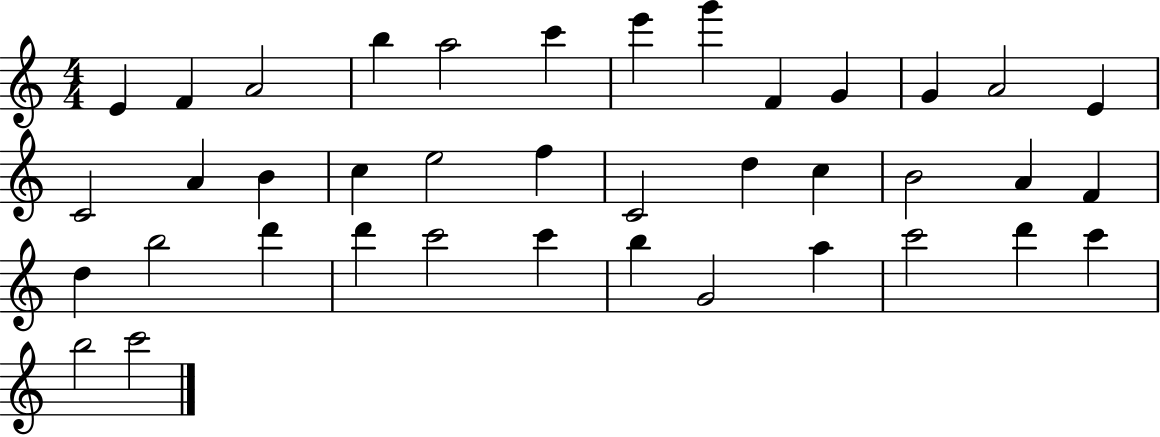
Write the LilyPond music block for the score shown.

{
  \clef treble
  \numericTimeSignature
  \time 4/4
  \key c \major
  e'4 f'4 a'2 | b''4 a''2 c'''4 | e'''4 g'''4 f'4 g'4 | g'4 a'2 e'4 | \break c'2 a'4 b'4 | c''4 e''2 f''4 | c'2 d''4 c''4 | b'2 a'4 f'4 | \break d''4 b''2 d'''4 | d'''4 c'''2 c'''4 | b''4 g'2 a''4 | c'''2 d'''4 c'''4 | \break b''2 c'''2 | \bar "|."
}